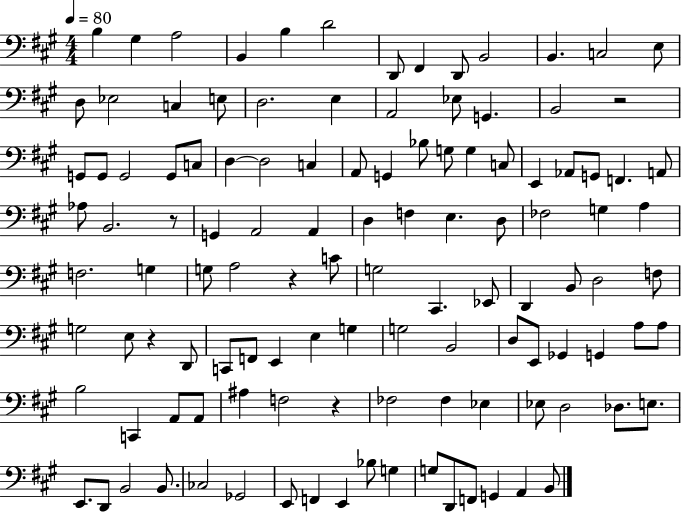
{
  \clef bass
  \numericTimeSignature
  \time 4/4
  \key a \major
  \tempo 4 = 80
  b4 gis4 a2 | b,4 b4 d'2 | d,8 fis,4 d,8 b,2 | b,4. c2 e8 | \break d8 ees2 c4 e8 | d2. e4 | a,2 ees8 g,4. | b,2 r2 | \break g,8 g,8 g,2 g,8 c8 | d4~ d2 c4 | a,8 g,4 bes8 g8 g4 c8 | e,4 aes,8 g,8 f,4. a,8 | \break aes8 b,2. r8 | g,4 a,2 a,4 | d4 f4 e4. d8 | fes2 g4 a4 | \break f2. g4 | g8 a2 r4 c'8 | g2 cis,4. ees,8 | d,4 b,8 d2 f8 | \break g2 e8 r4 d,8 | c,8 f,8 e,4 e4 g4 | g2 b,2 | d8 e,8 ges,4 g,4 a8 a8 | \break b2 c,4 a,8 a,8 | ais4 f2 r4 | fes2 fes4 ees4 | ees8 d2 des8. e8. | \break e,8. d,8 b,2 b,8. | ces2 ges,2 | e,8 f,4 e,4 bes8 g4 | g8 d,8 f,8 g,4 a,4 b,8 | \break \bar "|."
}